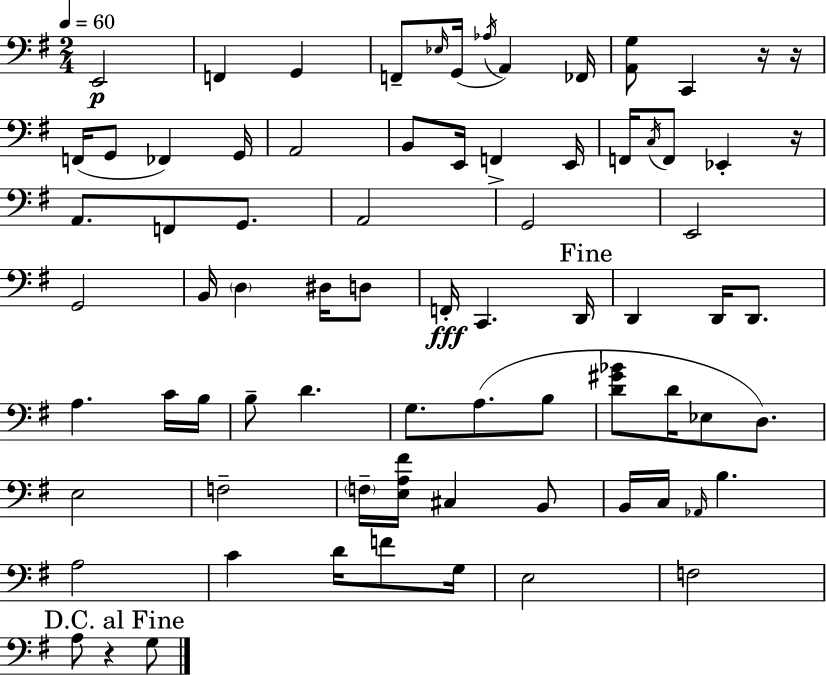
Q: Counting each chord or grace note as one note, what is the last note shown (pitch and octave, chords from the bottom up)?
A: G3